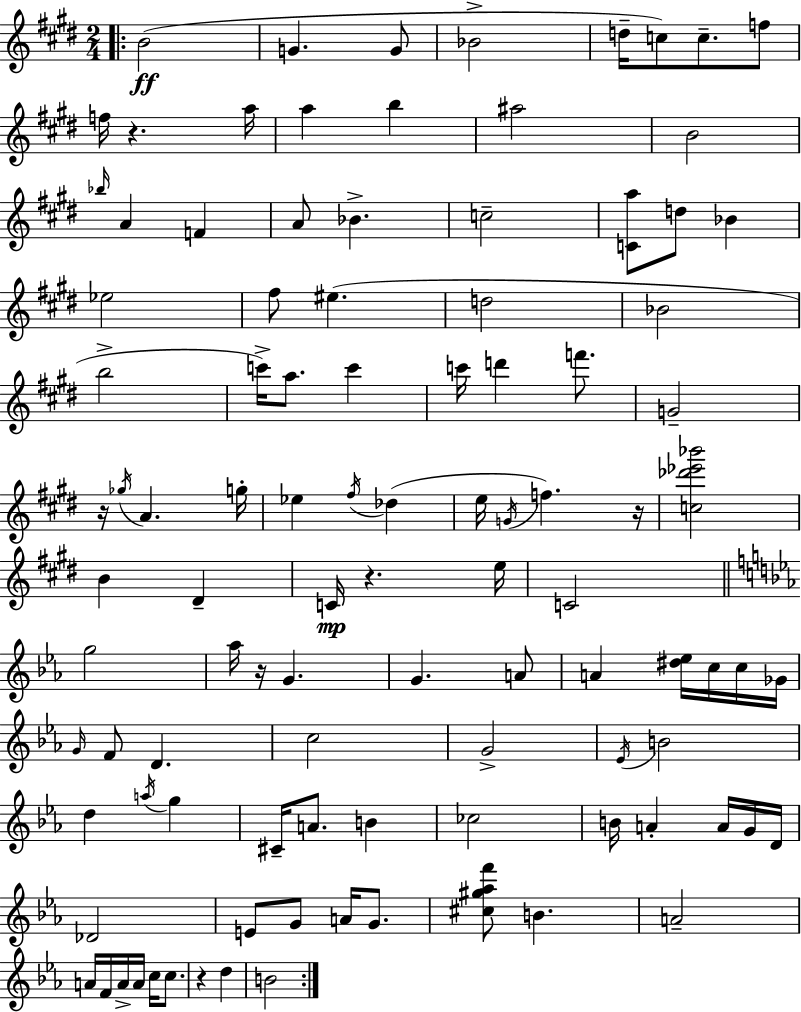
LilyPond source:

{
  \clef treble
  \numericTimeSignature
  \time 2/4
  \key e \major
  \repeat volta 2 { \bar ".|:" b'2(\ff | g'4. g'8 | bes'2-> | d''16-- c''8) c''8.-- f''8 | \break f''16 r4. a''16 | a''4 b''4 | ais''2 | b'2 | \break \grace { bes''16 } a'4 f'4 | a'8 bes'4.-> | c''2-- | <c' a''>8 d''8 bes'4 | \break ees''2 | fis''8 eis''4.( | d''2 | bes'2 | \break b''2-> | c'''16->) a''8. c'''4 | c'''16 d'''4 f'''8. | g'2-- | \break r16 \acciaccatura { ges''16 } a'4. g''16-. | ees''4 \acciaccatura { fis''16 } des''4( | e''16 \acciaccatura { g'16 }) f''4. r16 | <c'' des''' ees''' bes'''>2 | \break b'4 dis'4-- | c'16\mp r4. e''16 | c'2 | \bar "||" \break \key ees \major g''2 | aes''16 r16 g'4. | g'4. a'8 | a'4 <dis'' ees''>16 c''16 c''16 ges'16 | \break \grace { g'16 } f'8 d'4. | c''2 | g'2-> | \acciaccatura { ees'16 } b'2 | \break d''4 \acciaccatura { a''16 } g''4 | cis'16-- a'8. b'4 | ces''2 | b'16 a'4-. a'16 g'16 d'16 | \break des'2 | e'8 g'8 a'16 g'8. | <cis'' gis'' aes'' f'''>8 b'4. | a'2-- | \break a'16 f'16 a'16-> a'16 c''16 c''8. | r4 d''4 | b'2 | }
}